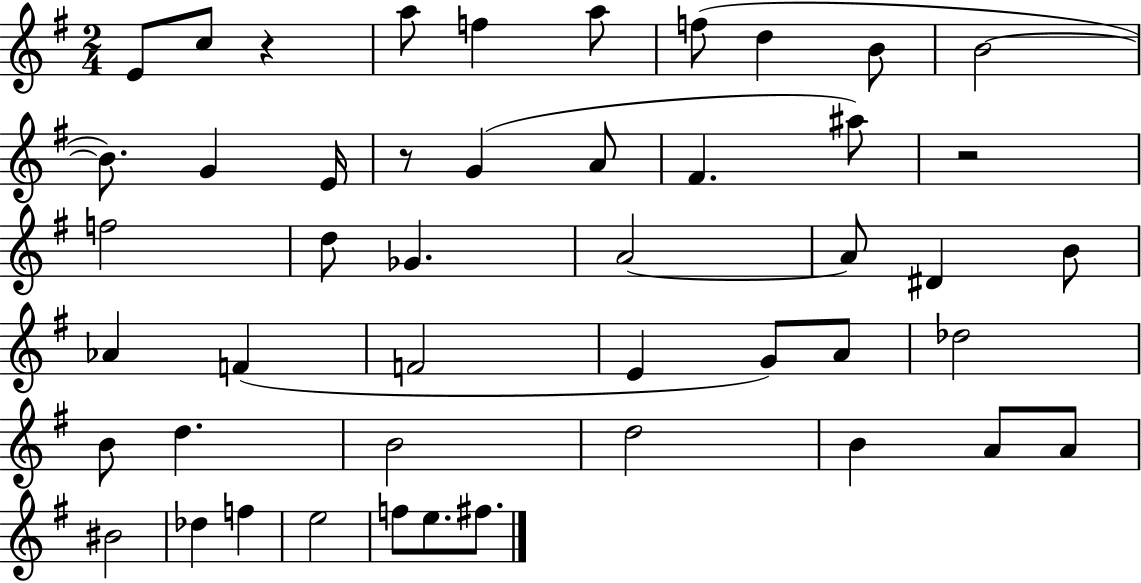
E4/e C5/e R/q A5/e F5/q A5/e F5/e D5/q B4/e B4/h B4/e. G4/q E4/s R/e G4/q A4/e F#4/q. A#5/e R/h F5/h D5/e Gb4/q. A4/h A4/e D#4/q B4/e Ab4/q F4/q F4/h E4/q G4/e A4/e Db5/h B4/e D5/q. B4/h D5/h B4/q A4/e A4/e B#4/h Db5/q F5/q E5/h F5/e E5/e. F#5/e.